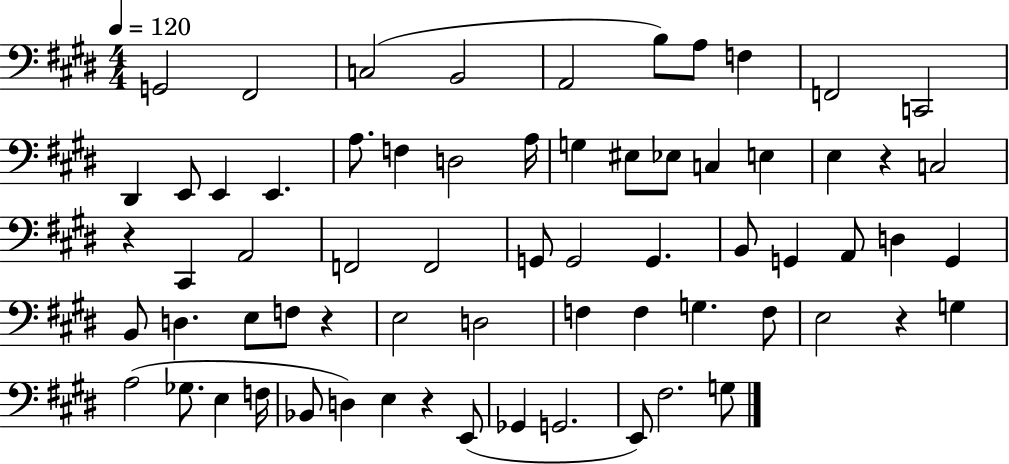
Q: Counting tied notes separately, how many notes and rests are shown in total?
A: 67